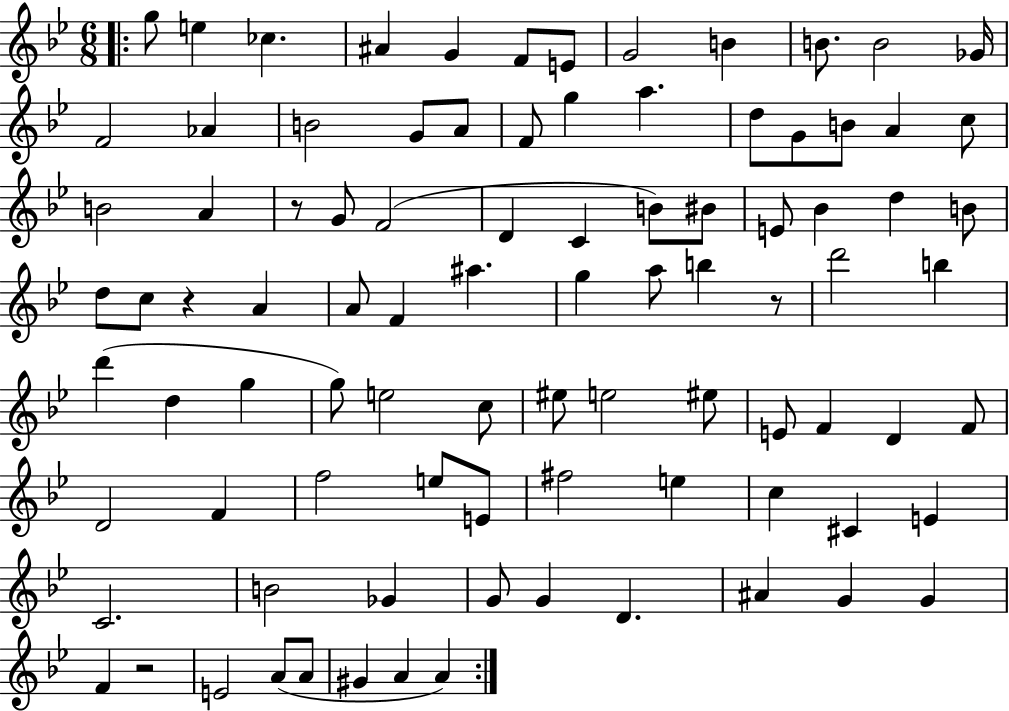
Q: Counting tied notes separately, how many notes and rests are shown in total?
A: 91